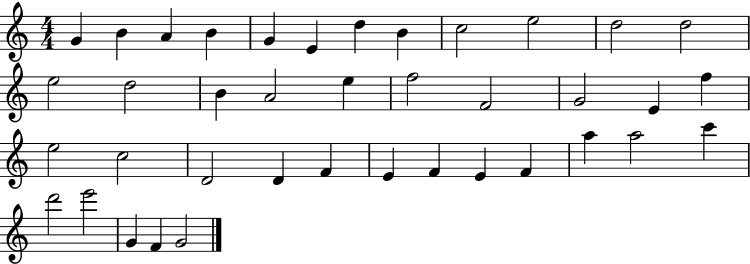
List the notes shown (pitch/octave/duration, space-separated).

G4/q B4/q A4/q B4/q G4/q E4/q D5/q B4/q C5/h E5/h D5/h D5/h E5/h D5/h B4/q A4/h E5/q F5/h F4/h G4/h E4/q F5/q E5/h C5/h D4/h D4/q F4/q E4/q F4/q E4/q F4/q A5/q A5/h C6/q D6/h E6/h G4/q F4/q G4/h